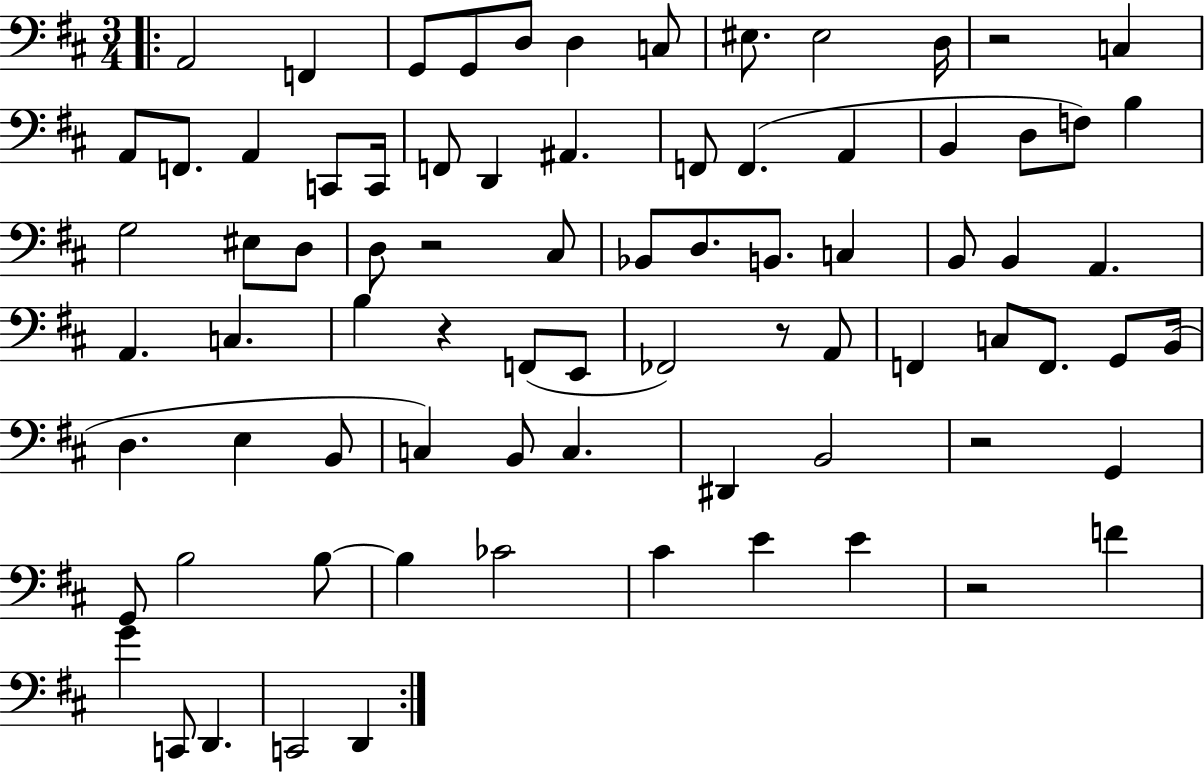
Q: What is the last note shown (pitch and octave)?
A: D2